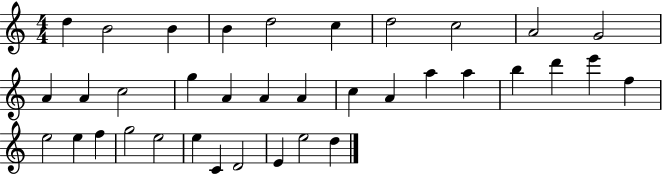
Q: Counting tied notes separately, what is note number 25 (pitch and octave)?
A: F5